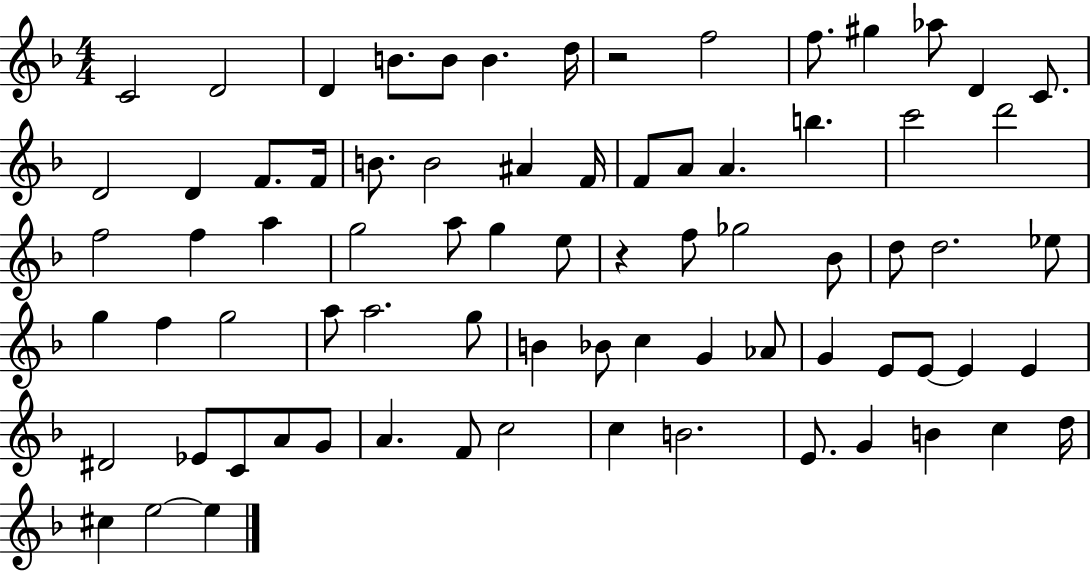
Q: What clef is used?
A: treble